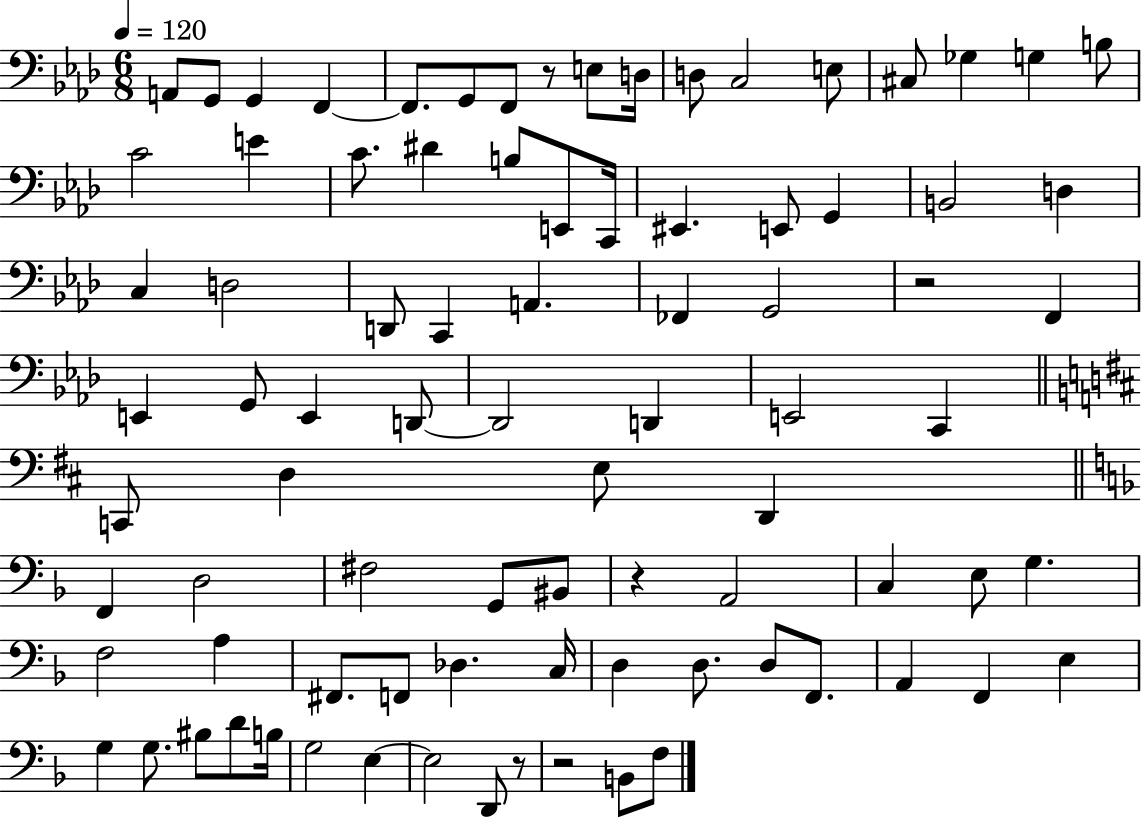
A2/e G2/e G2/q F2/q F2/e. G2/e F2/e R/e E3/e D3/s D3/e C3/h E3/e C#3/e Gb3/q G3/q B3/e C4/h E4/q C4/e. D#4/q B3/e E2/e C2/s E#2/q. E2/e G2/q B2/h D3/q C3/q D3/h D2/e C2/q A2/q. Fb2/q G2/h R/h F2/q E2/q G2/e E2/q D2/e D2/h D2/q E2/h C2/q C2/e D3/q E3/e D2/q F2/q D3/h F#3/h G2/e B#2/e R/q A2/h C3/q E3/e G3/q. F3/h A3/q F#2/e. F2/e Db3/q. C3/s D3/q D3/e. D3/e F2/e. A2/q F2/q E3/q G3/q G3/e. B#3/e D4/e B3/s G3/h E3/q E3/h D2/e R/e R/h B2/e F3/e